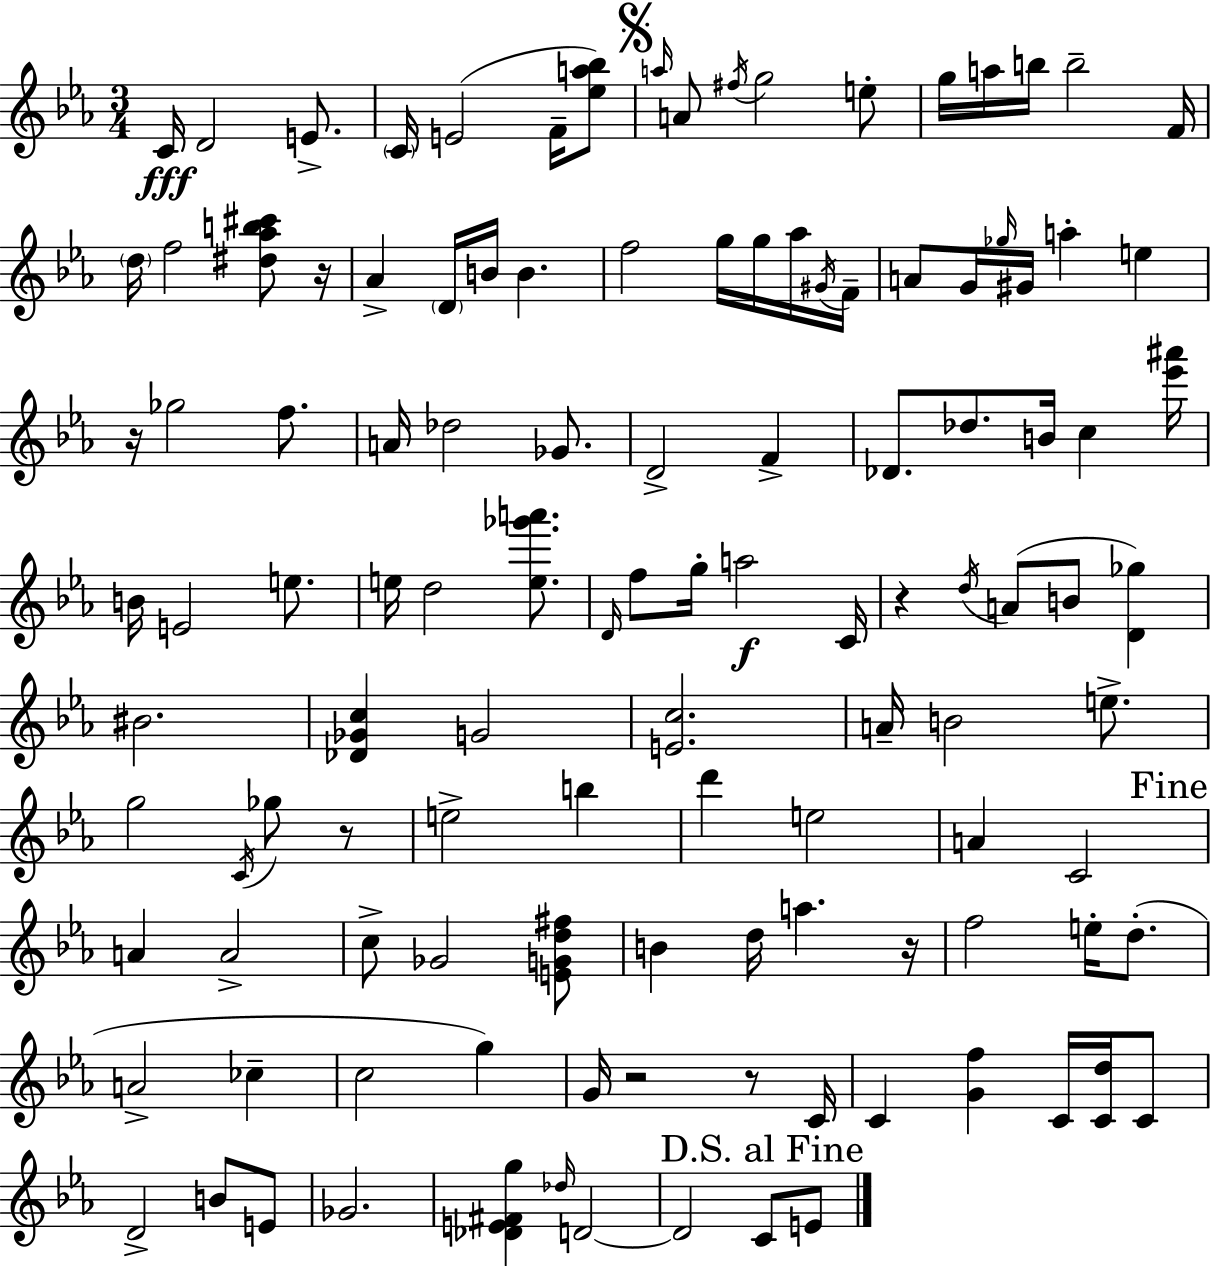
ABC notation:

X:1
T:
M:3/4
L:1/8
K:Cm
!fff!C/2 D4 !accent!=E3/2 | C/2 (=E4 !tenuto!F/2 [_e=ab]) !segno!| {=a/2} =A {/^f/2} g4 .=e | g/2 =a/2 =b/2 !tenuto!=b4 F/2 |
d/2 f4 [^da=b^c'] z/2 | !accent!A2 D/2 =B/2 =B3 | f4 g/2 g/2 a/2 {/^G/2} !tenuto!F/2 | =A G/2 {_g/2} ^G/2 .=a2 =e2 |
z/2 _g4 f3/2 | =A/2 _d4 _G3/2 | !accent!D4 !accent!F2 | _D3/2 _d3/2 =B/2 c2 [e'^a']/2 |
=B/2 =E4 =e3/2 | =e/2 d4 [=e_g'=a']3/2 | {D/2} f .g/2 !f!=a4 C/2 | z2 {/d/2} (=A =B [D_g]2) |
^B6 | [_D_Gc]2 =G4 | [=Ec]6 | !tenuto!=A/2 =B4 !accent!=e3/2 |
g4 {/C/2} _g z | !accent!=e4 =b2 | d'2 =e4 | =A2 C4 "^Fine"|
=A2 !accent!=A4 | !accent!c _G4 [=E=Gd^f] | =B2 d/2 =a3 z/2 | f4 .=e/2 (.d3/2 |
!accent!=A4 !tenuto!_c2 | c4 g2) | G/2 z4 z C/2 | C2 [Gf]2 C/2 [Cd]/2 C |
!accent!D4 =B =E | _G6 | [_D=E^Fg]2 {_d/2} =D4- | D4 C =E "^D.S. al Fine"|]